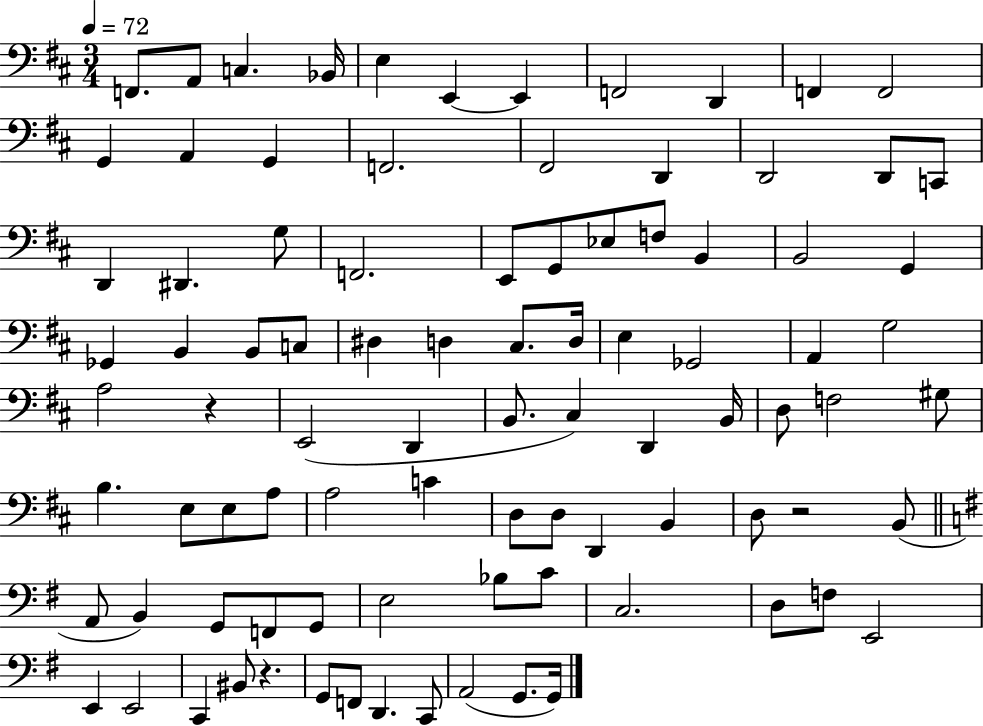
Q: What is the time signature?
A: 3/4